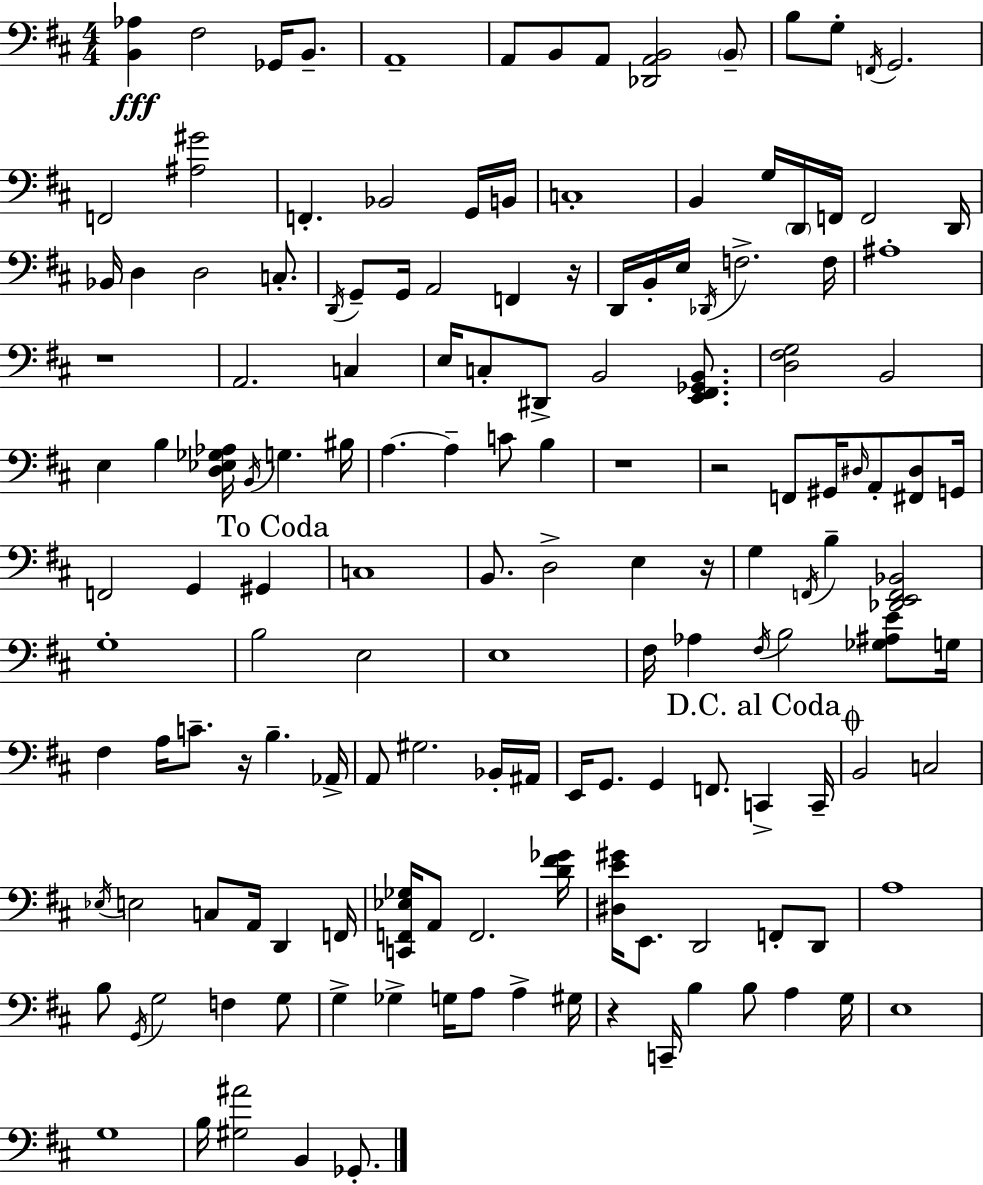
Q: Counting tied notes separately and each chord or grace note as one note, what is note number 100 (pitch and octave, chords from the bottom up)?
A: G2